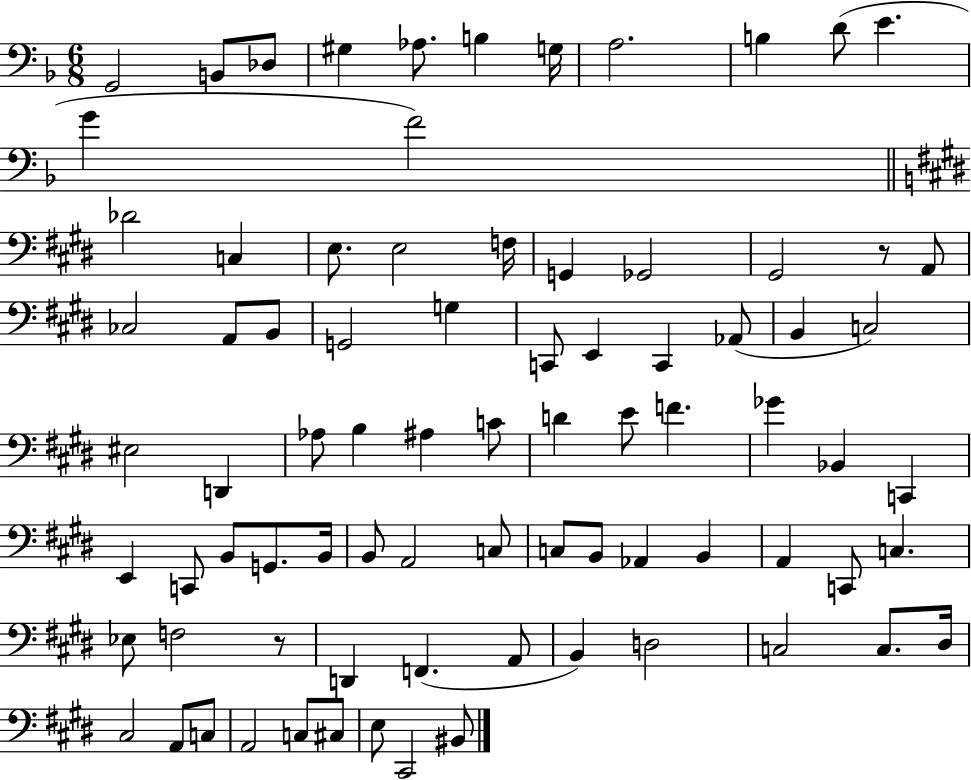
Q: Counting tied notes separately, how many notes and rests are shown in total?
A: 81